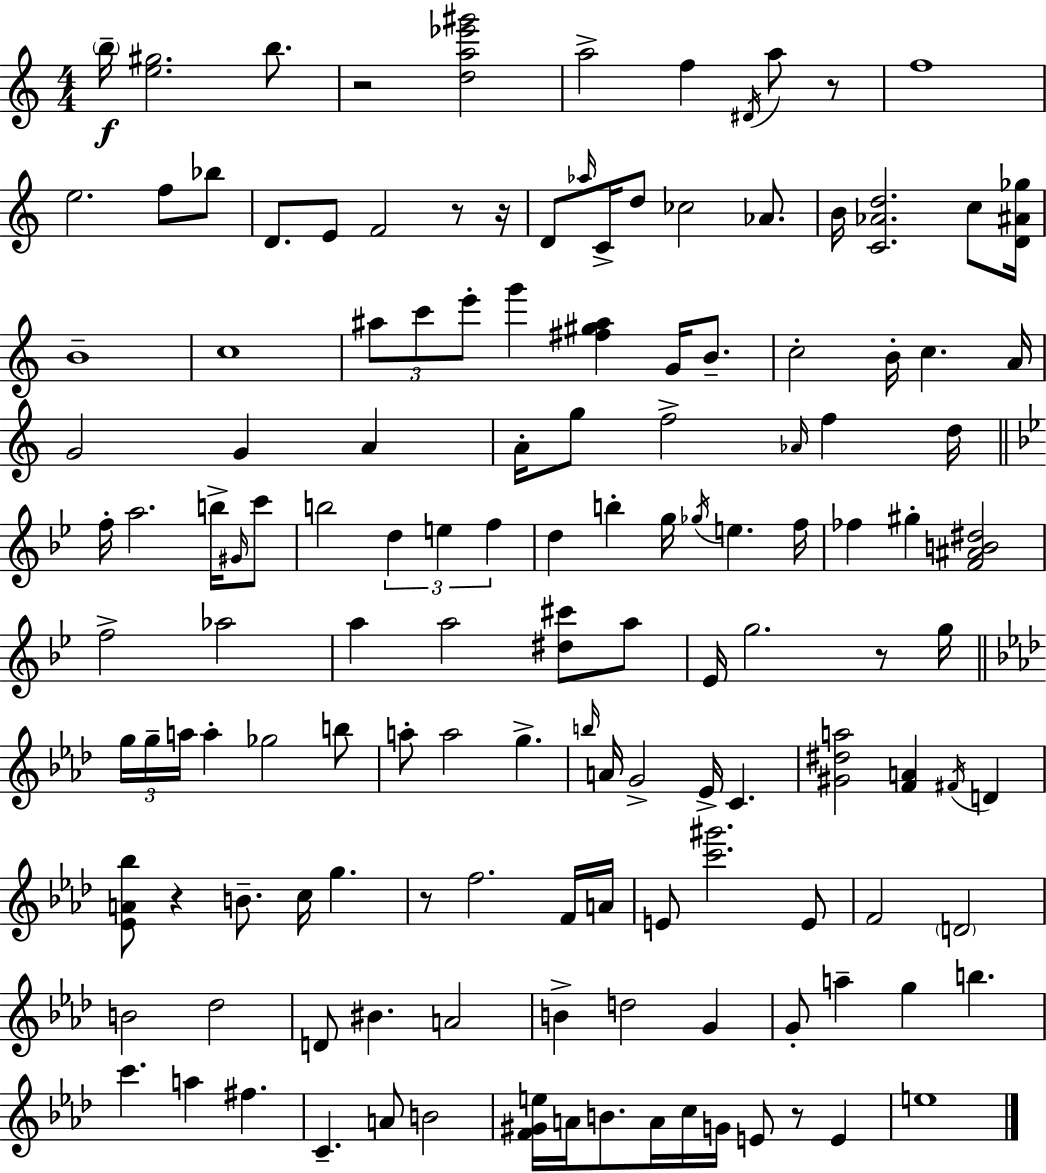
B5/s [E5,G#5]/h. B5/e. R/h [D5,A5,Eb6,G#6]/h A5/h F5/q {D#4/s} A5/e R/e F5/w E5/h. F5/e Bb5/e D4/e. E4/e F4/h R/e R/s D4/e {Ab5/s} C4/s D5/e Cb5/h Ab4/e. B4/s [C4,Ab4,D5]/h. C5/e [D4,A#4,Gb5]/s B4/w C5/w 3(A#5/e C6/e E6/e) G6/q [F#5,G#5,A#5]/q G4/s B4/e. C5/h B4/s C5/q. A4/s G4/h G4/q A4/q A4/s G5/e F5/h {Ab4/s} F5/q D5/s F5/s A5/h. B5/s {G#4/s} C6/e B5/h 3(D5/q E5/q F5/q) D5/q B5/q G5/s {Gb5/s} E5/q. F5/s Fb5/q G#5/q [F4,A#4,B4,D#5]/h F5/h Ab5/h A5/q A5/h [D#5,C#6]/e A5/e Eb4/s G5/h. R/e G5/s 3(G5/s G5/s A5/s) A5/q Gb5/h B5/e A5/e A5/h G5/q. {B5/s} A4/s G4/h Eb4/s C4/q. [G#4,D#5,A5]/h [F4,A4]/q {F#4/s} D4/q [Eb4,A4,Bb5]/e R/q B4/e. C5/s G5/q. R/e F5/h. F4/s A4/s E4/e [C6,G#6]/h. E4/e F4/h D4/h B4/h Db5/h D4/e B#4/q. A4/h B4/q D5/h G4/q G4/e A5/q G5/q B5/q. C6/q. A5/q F#5/q. C4/q. A4/e B4/h [F4,G#4,E5]/s A4/s B4/e. A4/s C5/s G4/s E4/e R/e E4/q E5/w